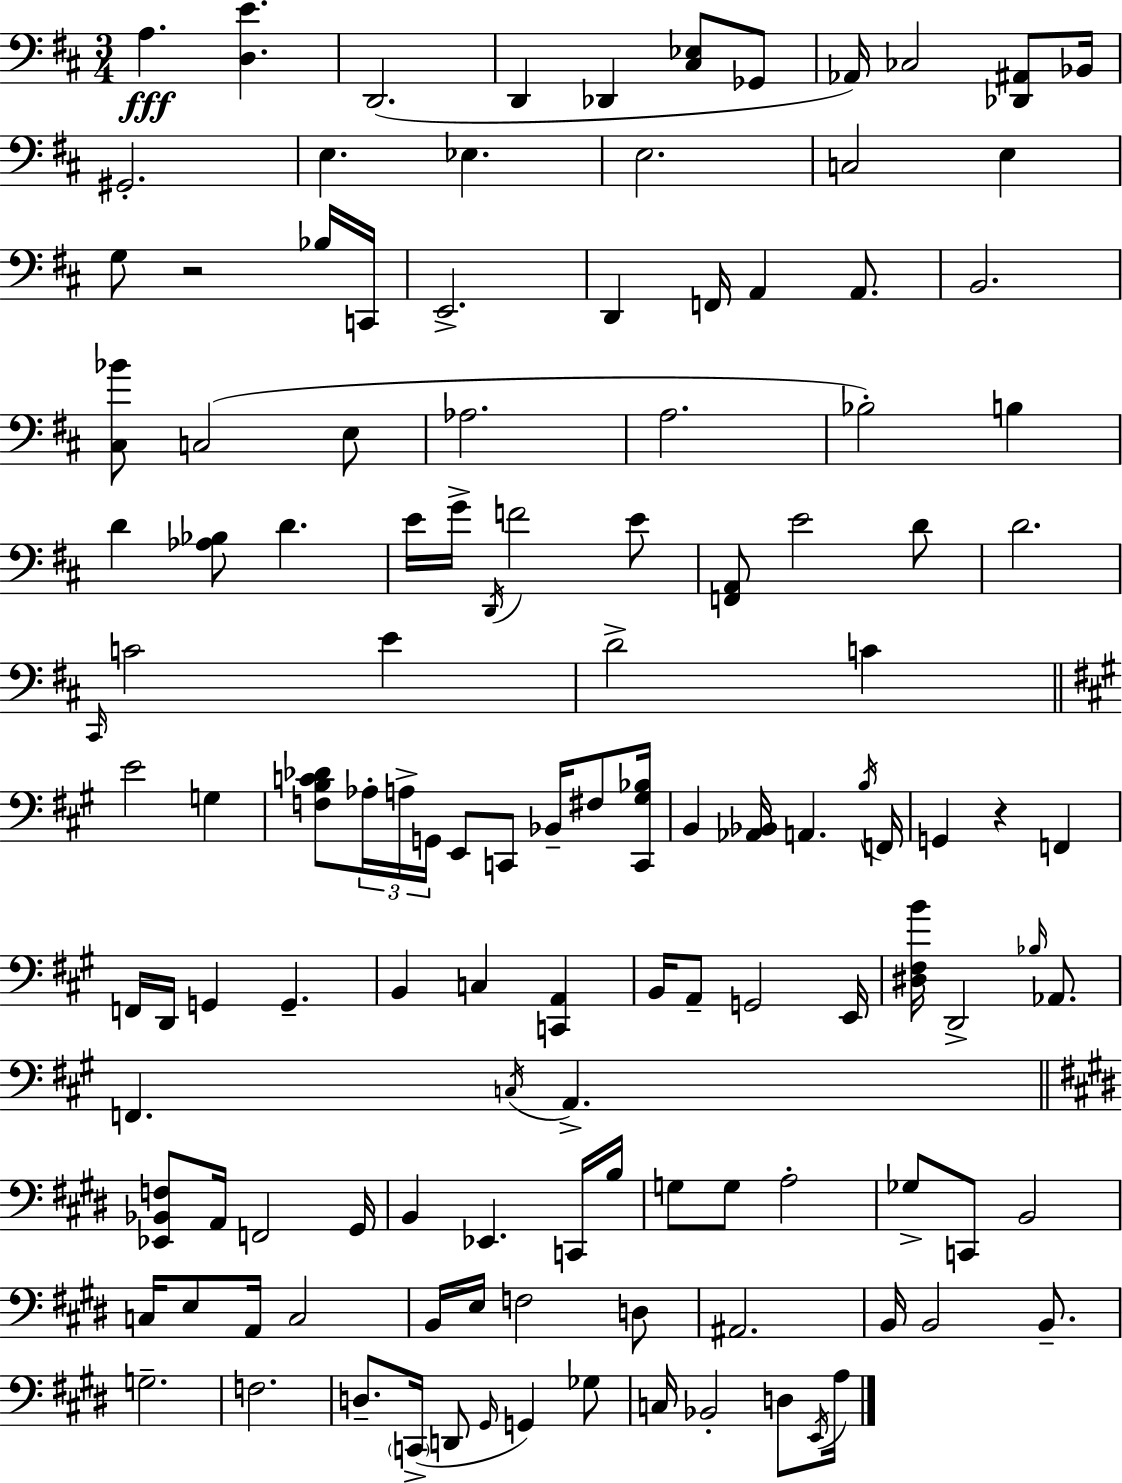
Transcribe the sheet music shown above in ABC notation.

X:1
T:
M:3/4
L:1/8
K:D clef=bass
!fff!A,3 [D,E]3 | (D,,6 | D,,2 _D,,2 [C,_E,] _G,, | _A,,/2) _C,4 [_D,,^A,,] _B,,/2 |
.^G,,6 | E,3 _E,3 | E,6 | =C,4 E,2 |
G, z4 _B,/2 =C,,/2 | !accent!E,,6 | D,,2 =F,,/2 A,,2 A,,3/2 | B,,6 |
[C,_B] (=C,4 E, | _A,6 | A,6 | ._B,4) =B,2 |
D2 [_A,_B,] D3 | E/2 !accent!G/2 {/D,,/2} =F4 E | [=F,,A,,] E4 D | D6 |
{C,,/2} =C4 E2 | !accent!D4 =C2 ||
K:A clef=bass
E4 =G,2 | [=F,B,=C_D] (3._A,/2 !accent!=A,/2 =G,,/2 E,, =C,, !tenuto!_B,,/2 ^F, [=C,,^G,_B,]/2 | B,,2 [_A,,_B,,]/2 =A,,3 {/=B,/2} =F,,/2 | =G,,2 z2 =F,,2 |
=F,,/2 D,,/2 =G,,2 !tenuto!=G,,3 | B,,2 =C,2 [=C,,A,,]2 | B,,/2 !tenuto!A,, =G,,4 E,,/2 | [^D,F,B]/2 !accent!=D,,4 {_B,/2} _A,,3/2 |
=F,,3 {/=C,/2} !accent!A,,3 ||
K:E clef=bass
[_E,,_B,,=F,] A,,/2 =F,,4 G,,/2 | B,,2 _E,,3 =C,,/2 B,/2 | =G, =G, .A,4 | !accent!_G, =C,, B,,4 |
=C,/2 E, A,,/2 =C,4 | B,,/2 E,/2 =F,4 =D, | ^A,,6 | B,,/2 B,,4 !tenuto!B,,3/2 |
!tenuto!=G,6 | =F,6 | !tenuto!=D,3/2 (!accent!=C,,/2 =D,, {G,,/2} =G,,2) _G, | =C,/2 ._B,,4 =D, {/E,,/2} A,/2 |]